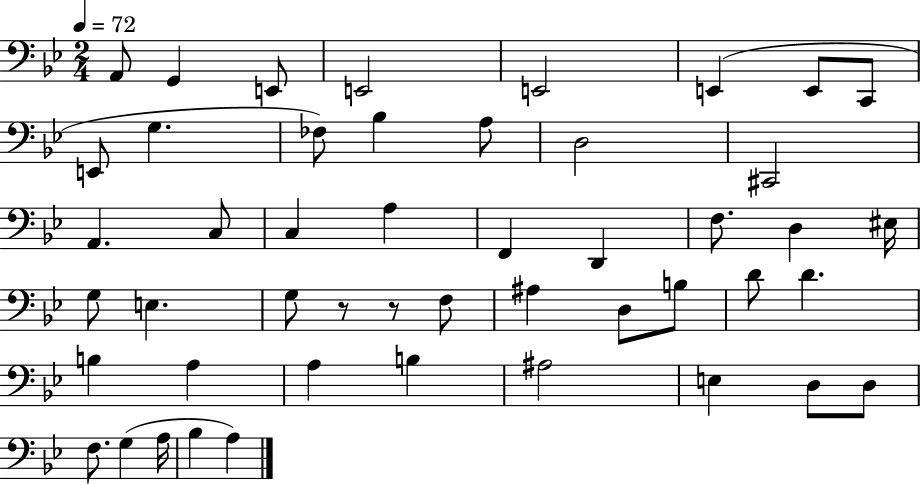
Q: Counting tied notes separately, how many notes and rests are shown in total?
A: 48